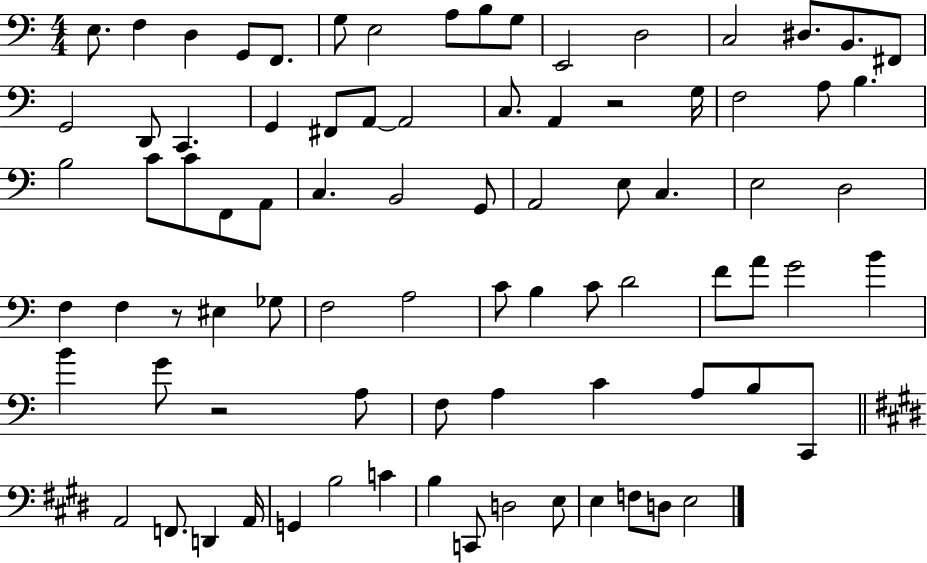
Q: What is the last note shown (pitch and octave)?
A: E3